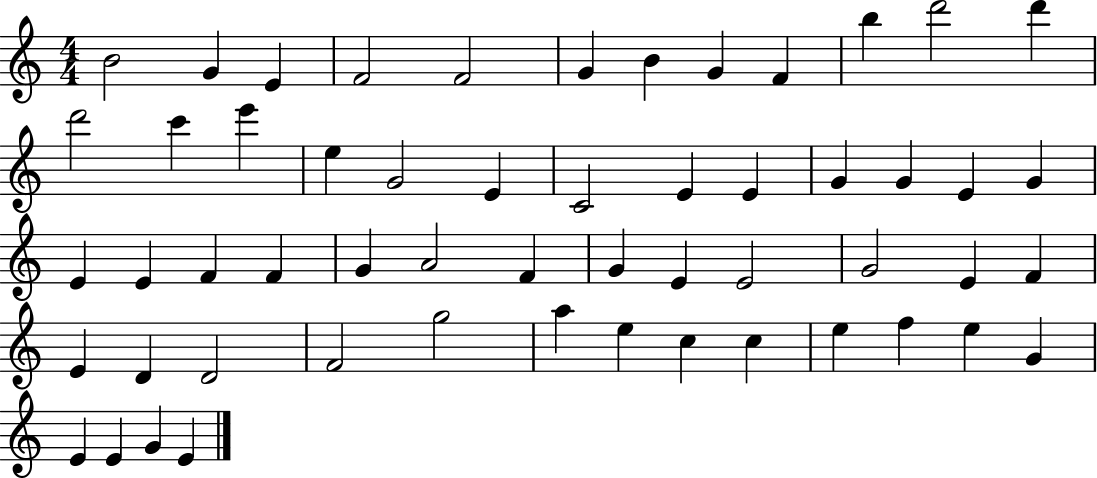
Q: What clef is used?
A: treble